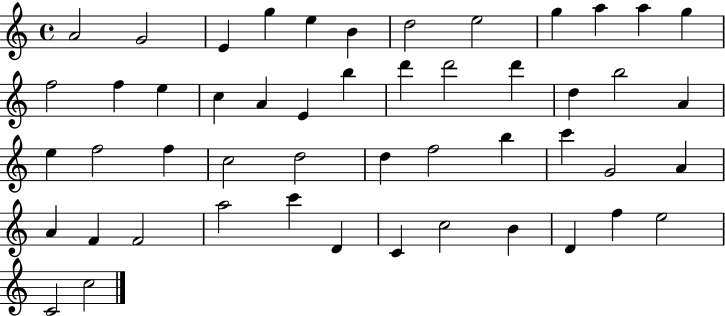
A4/h G4/h E4/q G5/q E5/q B4/q D5/h E5/h G5/q A5/q A5/q G5/q F5/h F5/q E5/q C5/q A4/q E4/q B5/q D6/q D6/h D6/q D5/q B5/h A4/q E5/q F5/h F5/q C5/h D5/h D5/q F5/h B5/q C6/q G4/h A4/q A4/q F4/q F4/h A5/h C6/q D4/q C4/q C5/h B4/q D4/q F5/q E5/h C4/h C5/h